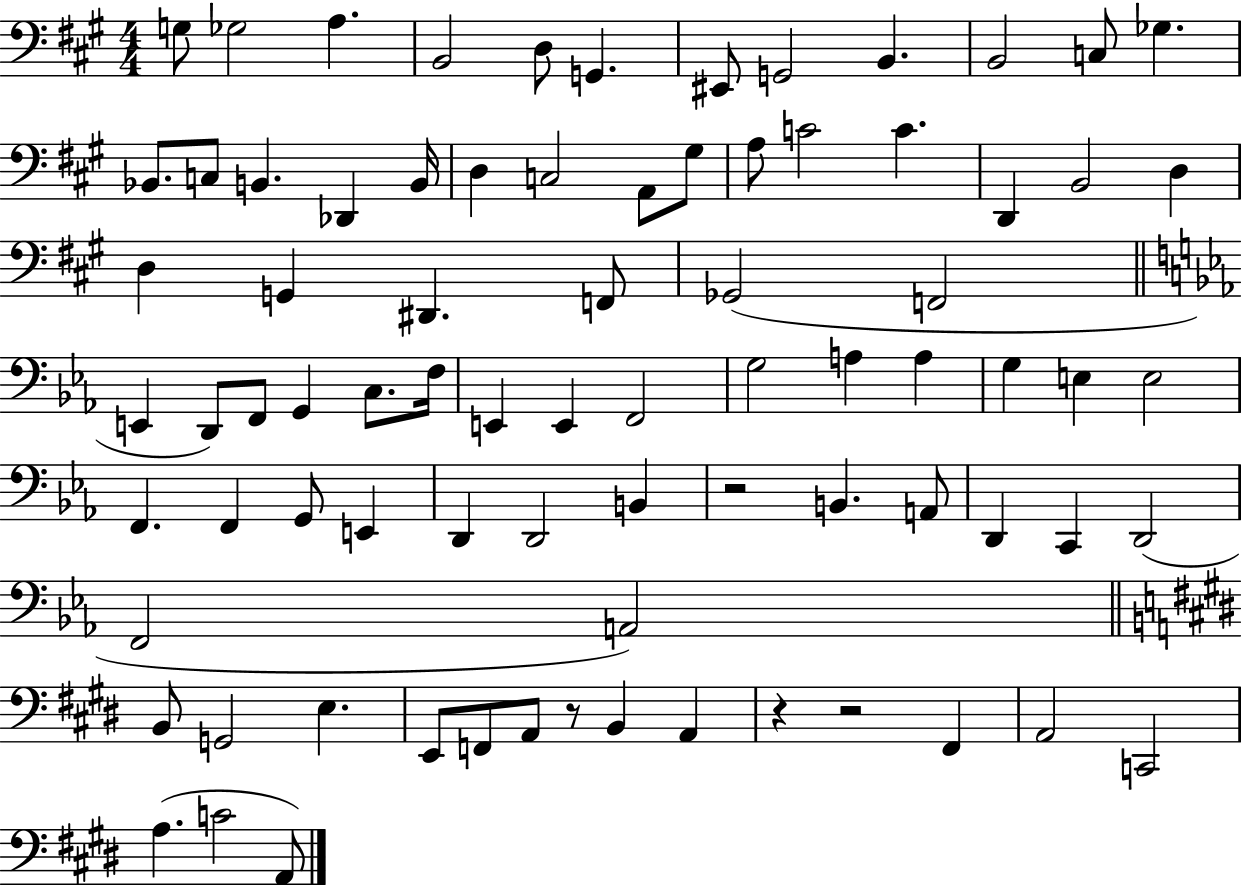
G3/e Gb3/h A3/q. B2/h D3/e G2/q. E#2/e G2/h B2/q. B2/h C3/e Gb3/q. Bb2/e. C3/e B2/q. Db2/q B2/s D3/q C3/h A2/e G#3/e A3/e C4/h C4/q. D2/q B2/h D3/q D3/q G2/q D#2/q. F2/e Gb2/h F2/h E2/q D2/e F2/e G2/q C3/e. F3/s E2/q E2/q F2/h G3/h A3/q A3/q G3/q E3/q E3/h F2/q. F2/q G2/e E2/q D2/q D2/h B2/q R/h B2/q. A2/e D2/q C2/q D2/h F2/h A2/h B2/e G2/h E3/q. E2/e F2/e A2/e R/e B2/q A2/q R/q R/h F#2/q A2/h C2/h A3/q. C4/h A2/e